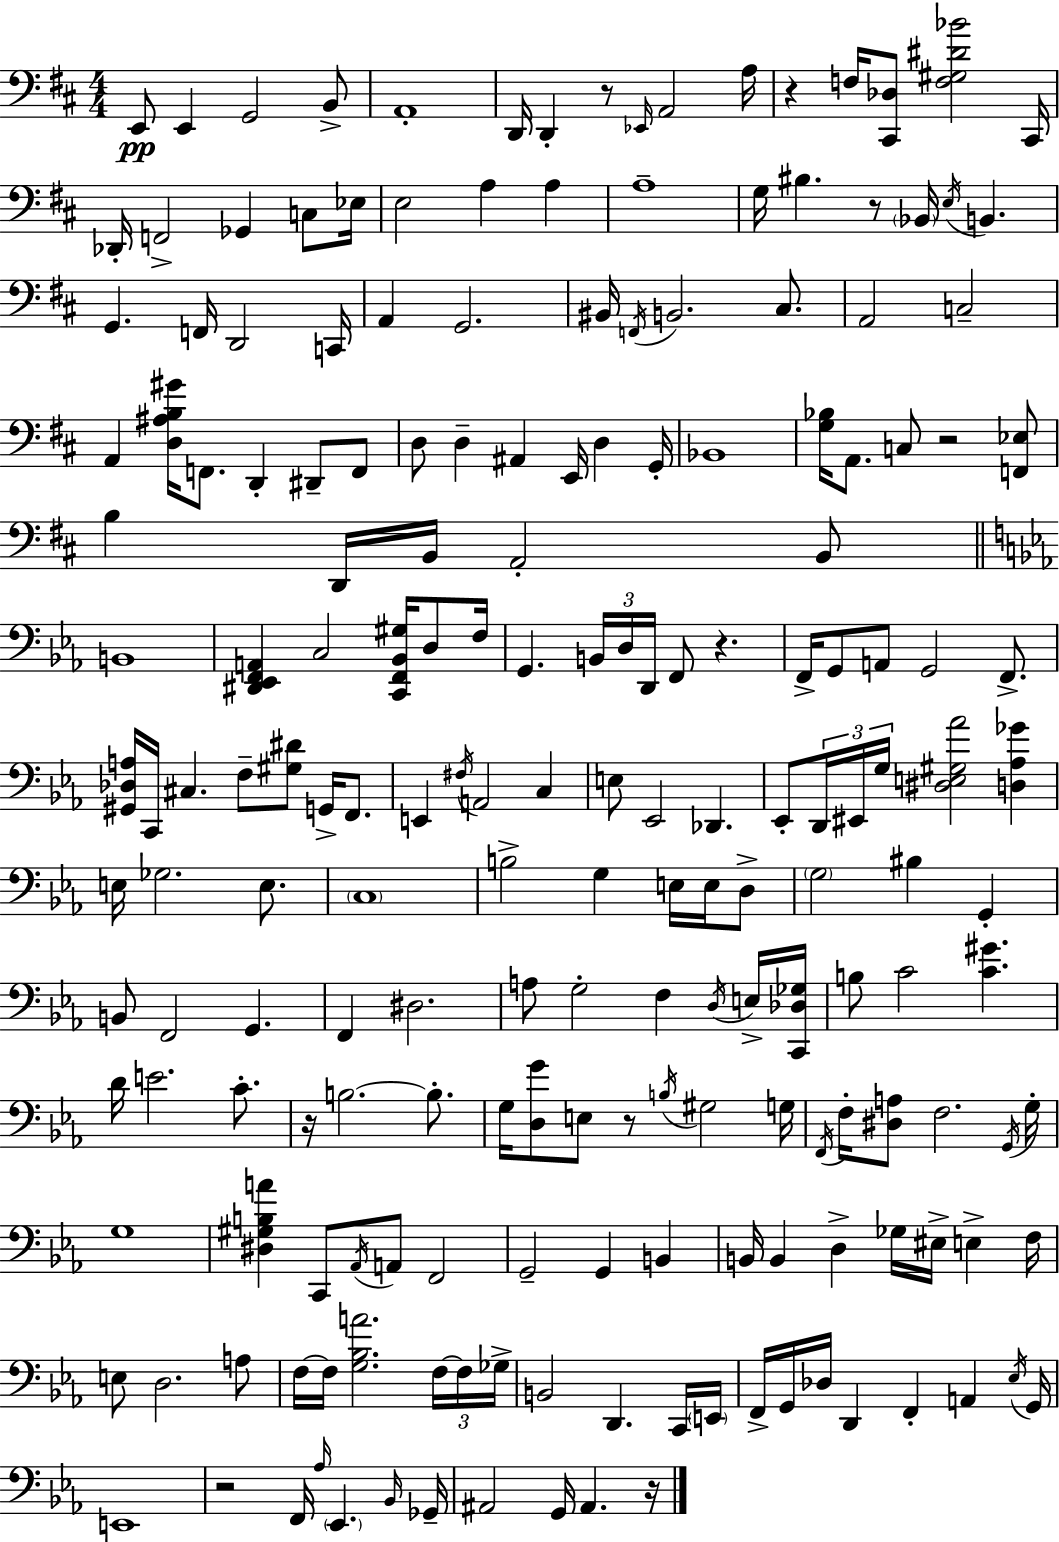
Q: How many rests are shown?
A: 9